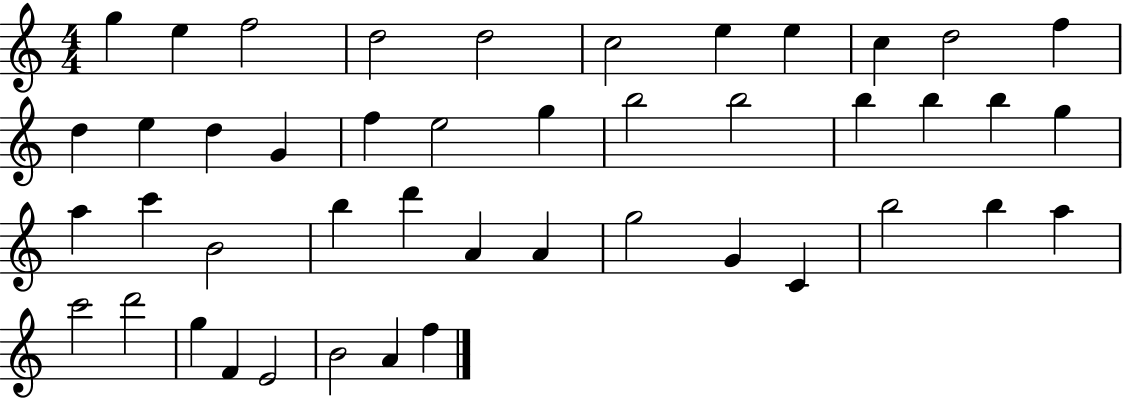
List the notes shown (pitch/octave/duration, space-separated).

G5/q E5/q F5/h D5/h D5/h C5/h E5/q E5/q C5/q D5/h F5/q D5/q E5/q D5/q G4/q F5/q E5/h G5/q B5/h B5/h B5/q B5/q B5/q G5/q A5/q C6/q B4/h B5/q D6/q A4/q A4/q G5/h G4/q C4/q B5/h B5/q A5/q C6/h D6/h G5/q F4/q E4/h B4/h A4/q F5/q